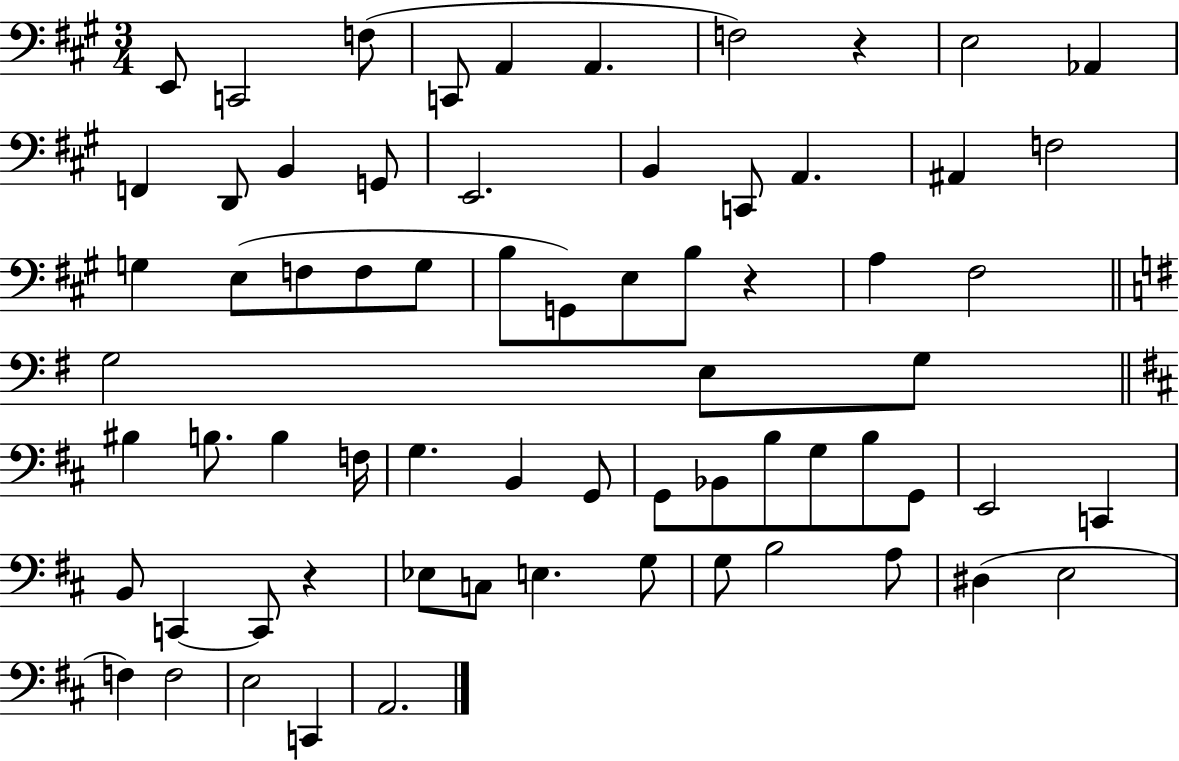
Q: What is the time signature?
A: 3/4